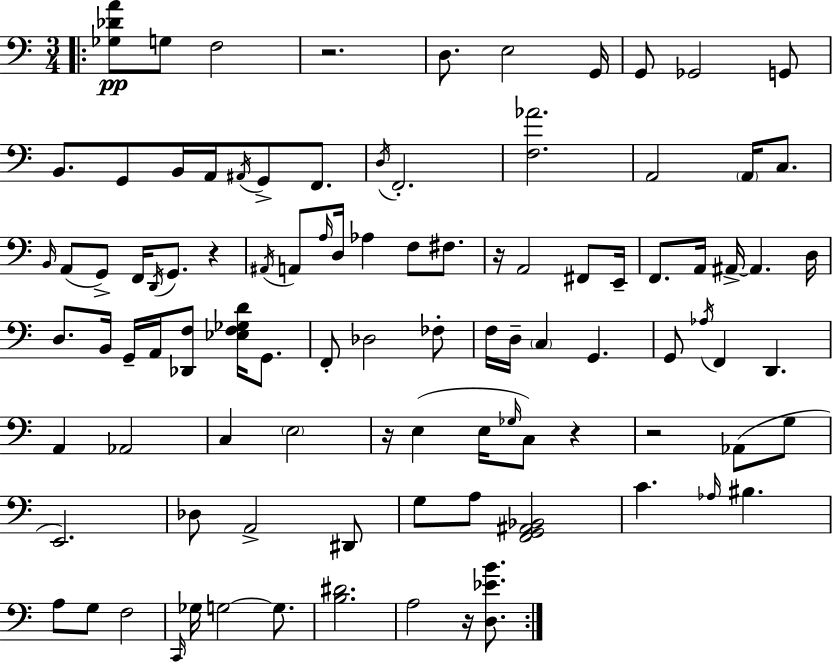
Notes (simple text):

[Gb3,Db4,A4]/e G3/e F3/h R/h. D3/e. E3/h G2/s G2/e Gb2/h G2/e B2/e. G2/e B2/s A2/s {A#2/s} G2/e F2/e. {D3/s} F2/h. [F3,Ab4]/h. A2/h A2/s C3/e. {B2/s} A2/e G2/e F2/s {D2/s} G2/e. R/q {A#2/s} A2/e {A3/s} D3/s Ab3/q F3/e F#3/e. R/s A2/h F#2/e E2/s F2/e. A2/s A#2/s A#2/q. D3/s D3/e. B2/s G2/s A2/s [Db2,F3]/e [Eb3,F3,Gb3,D4]/s G2/e. F2/e Db3/h Fb3/e F3/s D3/s C3/q G2/q. G2/e {Ab3/s} F2/q D2/q. A2/q Ab2/h C3/q E3/h R/s E3/q E3/s {Gb3/s} C3/e R/q R/h Ab2/e G3/e E2/h. Db3/e A2/h D#2/e G3/e A3/e [F2,G2,A#2,Bb2]/h C4/q. {Ab3/s} B#3/q. A3/e G3/e F3/h {C2/s} Gb3/s G3/h G3/e. [B3,D#4]/h. A3/h R/s [D3,Eb4,B4]/e.